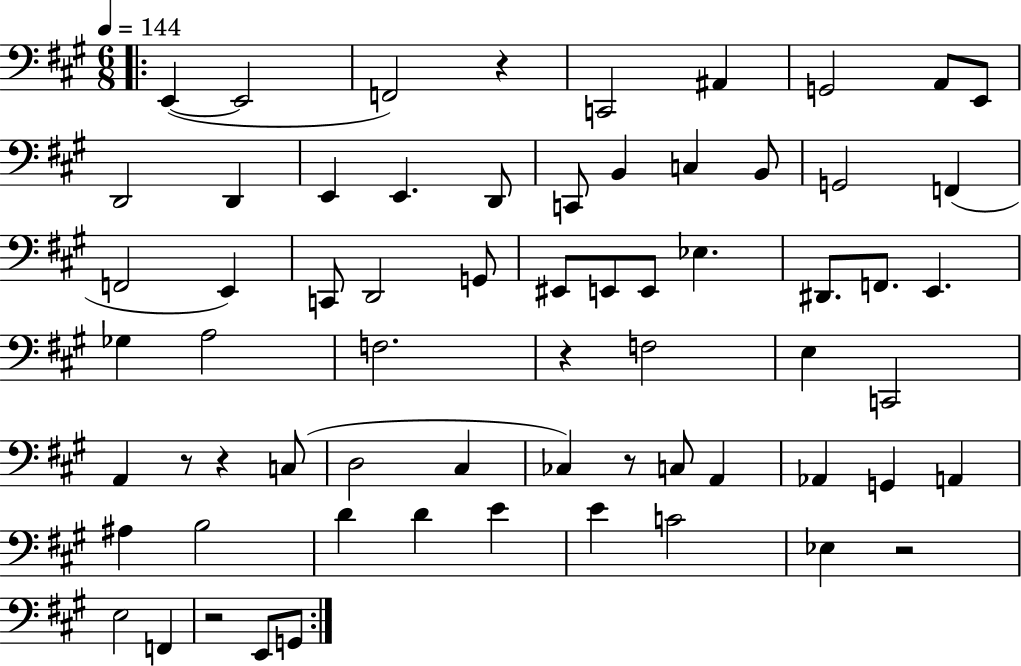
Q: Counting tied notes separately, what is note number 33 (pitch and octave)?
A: A3